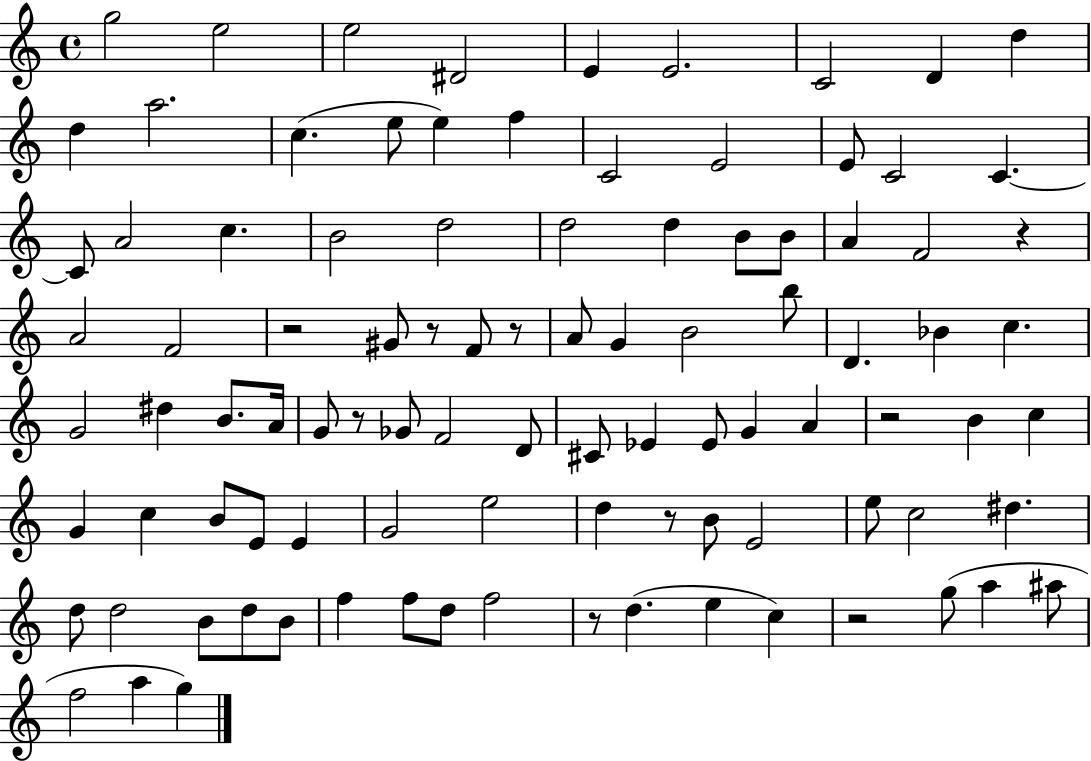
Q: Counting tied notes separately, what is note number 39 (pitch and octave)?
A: B5